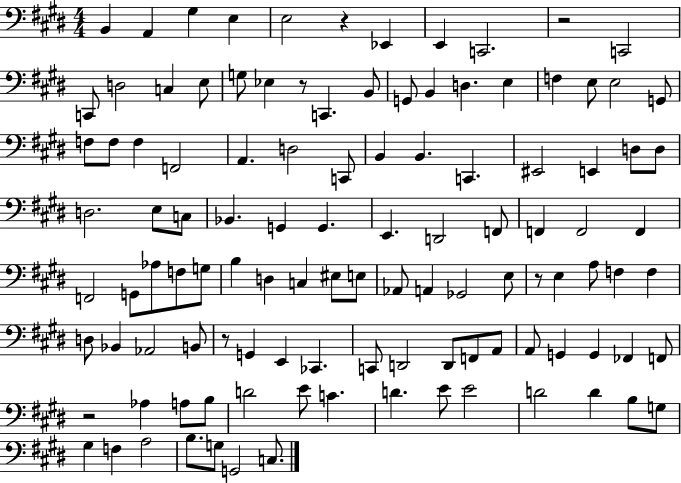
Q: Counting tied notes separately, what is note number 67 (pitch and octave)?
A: A3